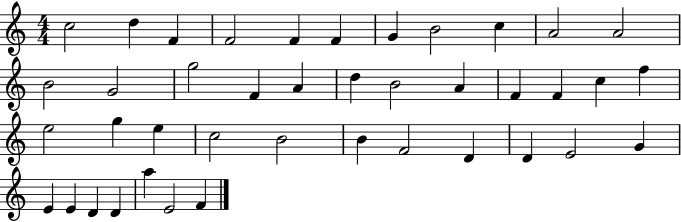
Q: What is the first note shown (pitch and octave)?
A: C5